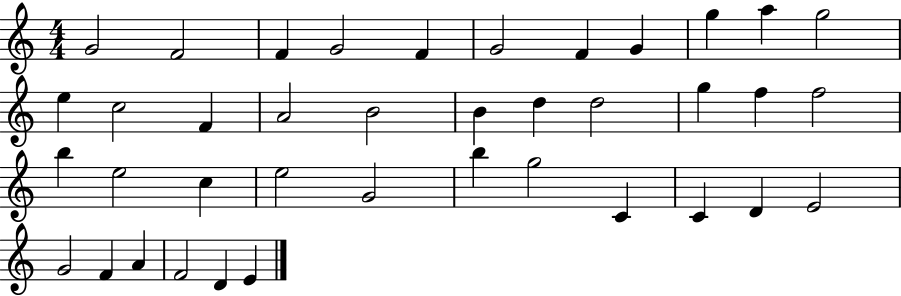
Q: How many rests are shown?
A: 0